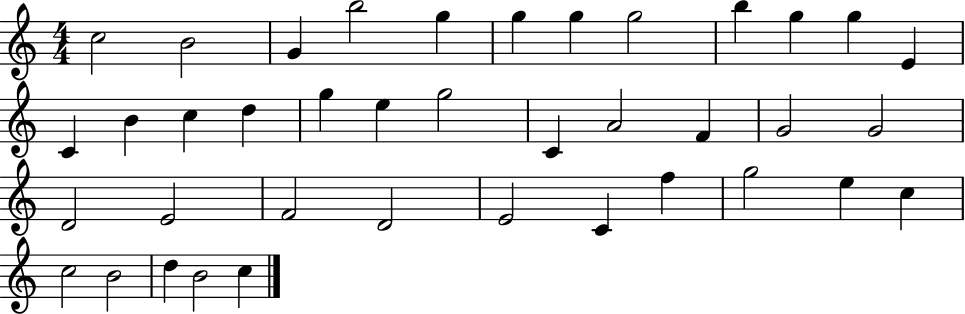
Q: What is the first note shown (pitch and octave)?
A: C5